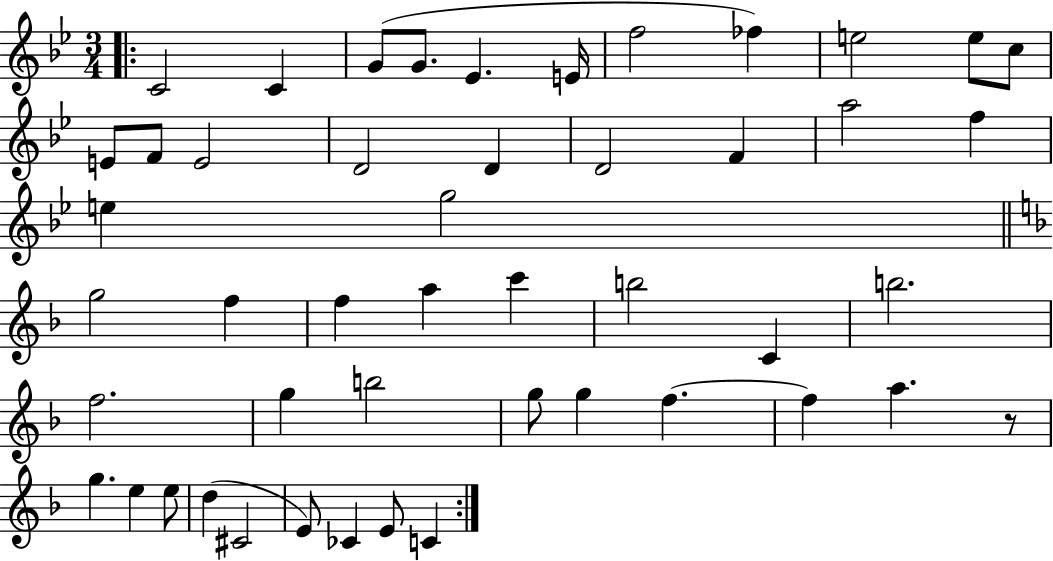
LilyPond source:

{
  \clef treble
  \numericTimeSignature
  \time 3/4
  \key bes \major
  \repeat volta 2 { \bar ".|:" c'2 c'4 | g'8( g'8. ees'4. e'16 | f''2 fes''4) | e''2 e''8 c''8 | \break e'8 f'8 e'2 | d'2 d'4 | d'2 f'4 | a''2 f''4 | \break e''4 g''2 | \bar "||" \break \key f \major g''2 f''4 | f''4 a''4 c'''4 | b''2 c'4 | b''2. | \break f''2. | g''4 b''2 | g''8 g''4 f''4.~ | f''4 a''4. r8 | \break g''4. e''4 e''8 | d''4( cis'2 | e'8) ces'4 e'8 c'4 | }
}